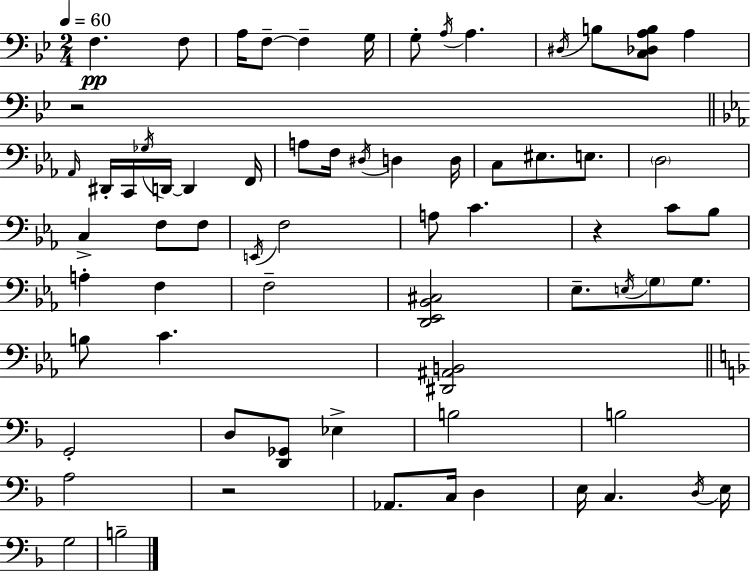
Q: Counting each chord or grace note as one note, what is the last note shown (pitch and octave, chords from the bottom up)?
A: B3